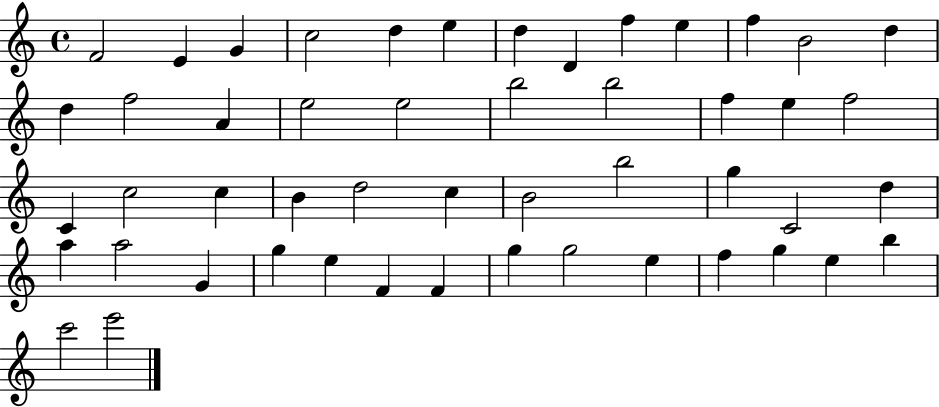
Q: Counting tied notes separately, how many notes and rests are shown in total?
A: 50